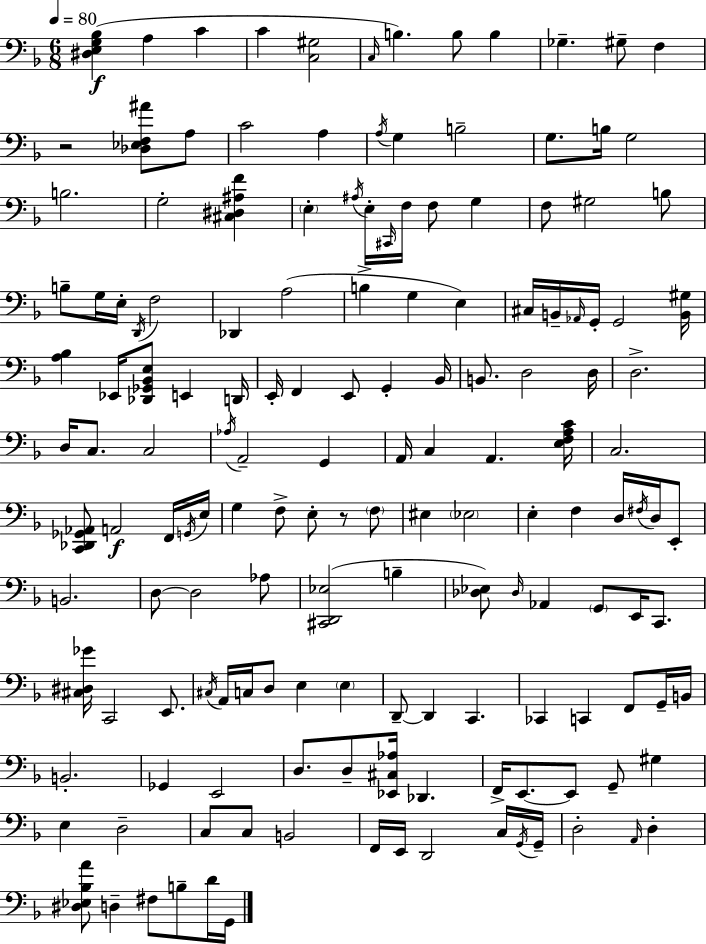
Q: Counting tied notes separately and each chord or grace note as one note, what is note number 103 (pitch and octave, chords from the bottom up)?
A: G2